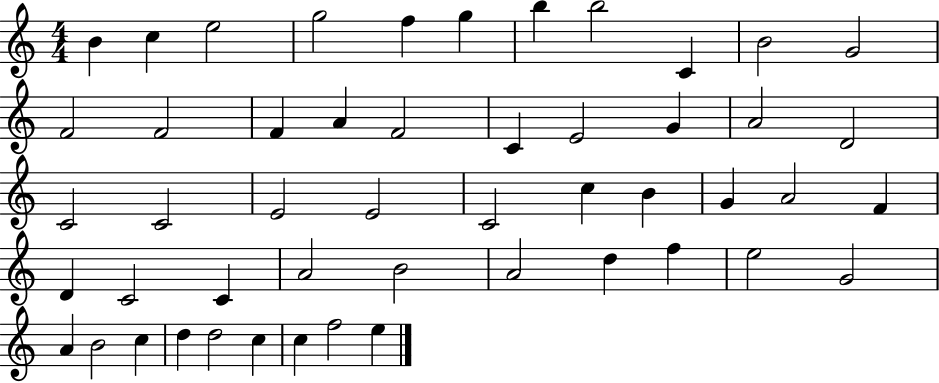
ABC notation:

X:1
T:
M:4/4
L:1/8
K:C
B2 c2 e4 | g4 f2 g2 | b2 b4 C2 | B4 G4 |
F4 F4 | F2 A2 F4 | C2 E4 G2 | A4 D4 |
C4 C4 | E4 E4 | C4 c2 B2 | G2 A4 F2 |
D2 C4 C2 | A4 B4 | A4 d2 f2 | e4 G4 |
A2 B4 c2 | d2 d4 c2 | c2 f4 e2 |]